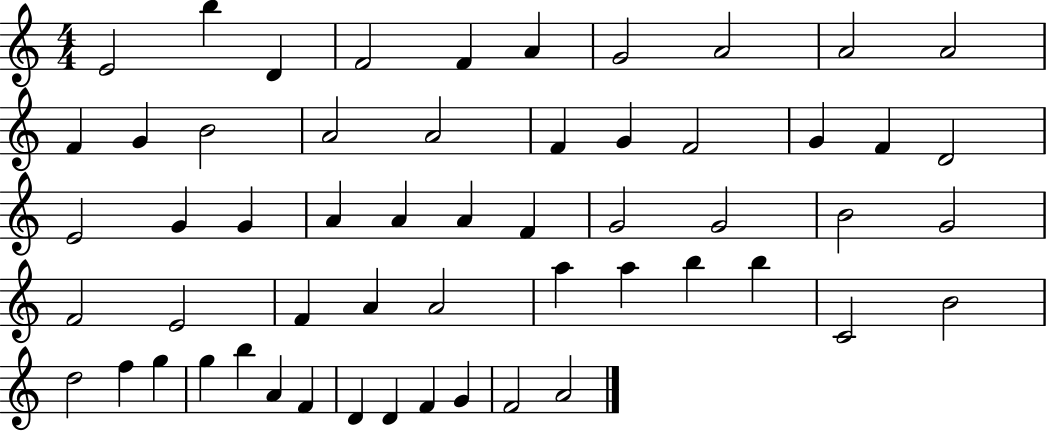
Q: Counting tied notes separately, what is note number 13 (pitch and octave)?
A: B4